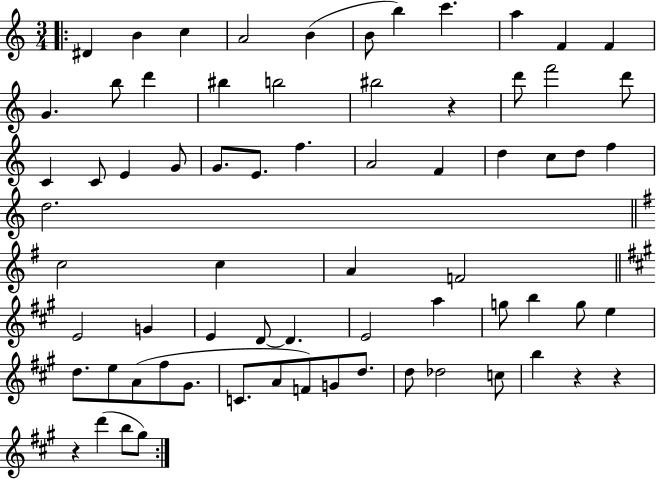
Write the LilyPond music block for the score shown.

{
  \clef treble
  \numericTimeSignature
  \time 3/4
  \key c \major
  \repeat volta 2 { \bar ".|:" dis'4 b'4 c''4 | a'2 b'4( | b'8 b''4) c'''4. | a''4 f'4 f'4 | \break g'4. b''8 d'''4 | bis''4 b''2 | bis''2 r4 | d'''8 f'''2 d'''8 | \break c'4 c'8 e'4 g'8 | g'8. e'8. f''4. | a'2 f'4 | d''4 c''8 d''8 f''4 | \break d''2. | \bar "||" \break \key e \minor c''2 c''4 | a'4 f'2 | \bar "||" \break \key a \major e'2 g'4 | e'4 d'8~ d'4. | e'2 a''4 | g''8 b''4 g''8 e''4 | \break d''8. e''8 a'8( fis''8 gis'8. | c'8. a'8 f'8) g'8 d''8. | d''8 des''2 c''8 | b''4 r4 r4 | \break r4 d'''4( b''8 gis''8) | }
}